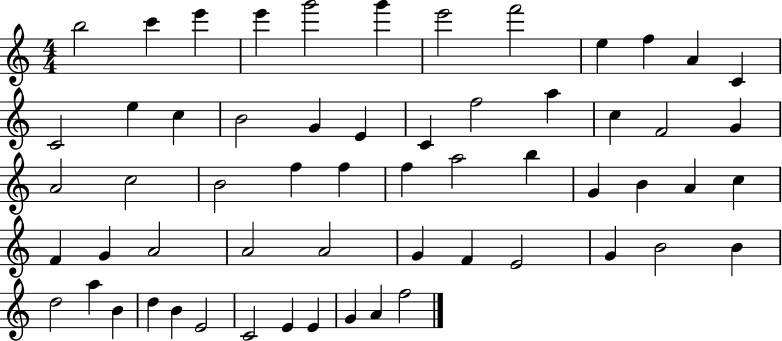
{
  \clef treble
  \numericTimeSignature
  \time 4/4
  \key c \major
  b''2 c'''4 e'''4 | e'''4 g'''2 g'''4 | e'''2 f'''2 | e''4 f''4 a'4 c'4 | \break c'2 e''4 c''4 | b'2 g'4 e'4 | c'4 f''2 a''4 | c''4 f'2 g'4 | \break a'2 c''2 | b'2 f''4 f''4 | f''4 a''2 b''4 | g'4 b'4 a'4 c''4 | \break f'4 g'4 a'2 | a'2 a'2 | g'4 f'4 e'2 | g'4 b'2 b'4 | \break d''2 a''4 b'4 | d''4 b'4 e'2 | c'2 e'4 e'4 | g'4 a'4 f''2 | \break \bar "|."
}